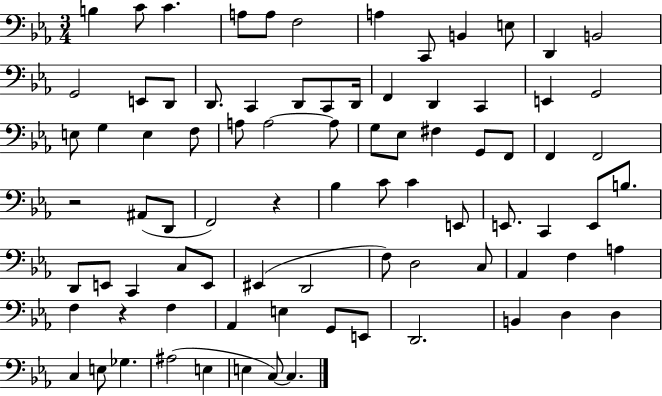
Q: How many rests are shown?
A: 3